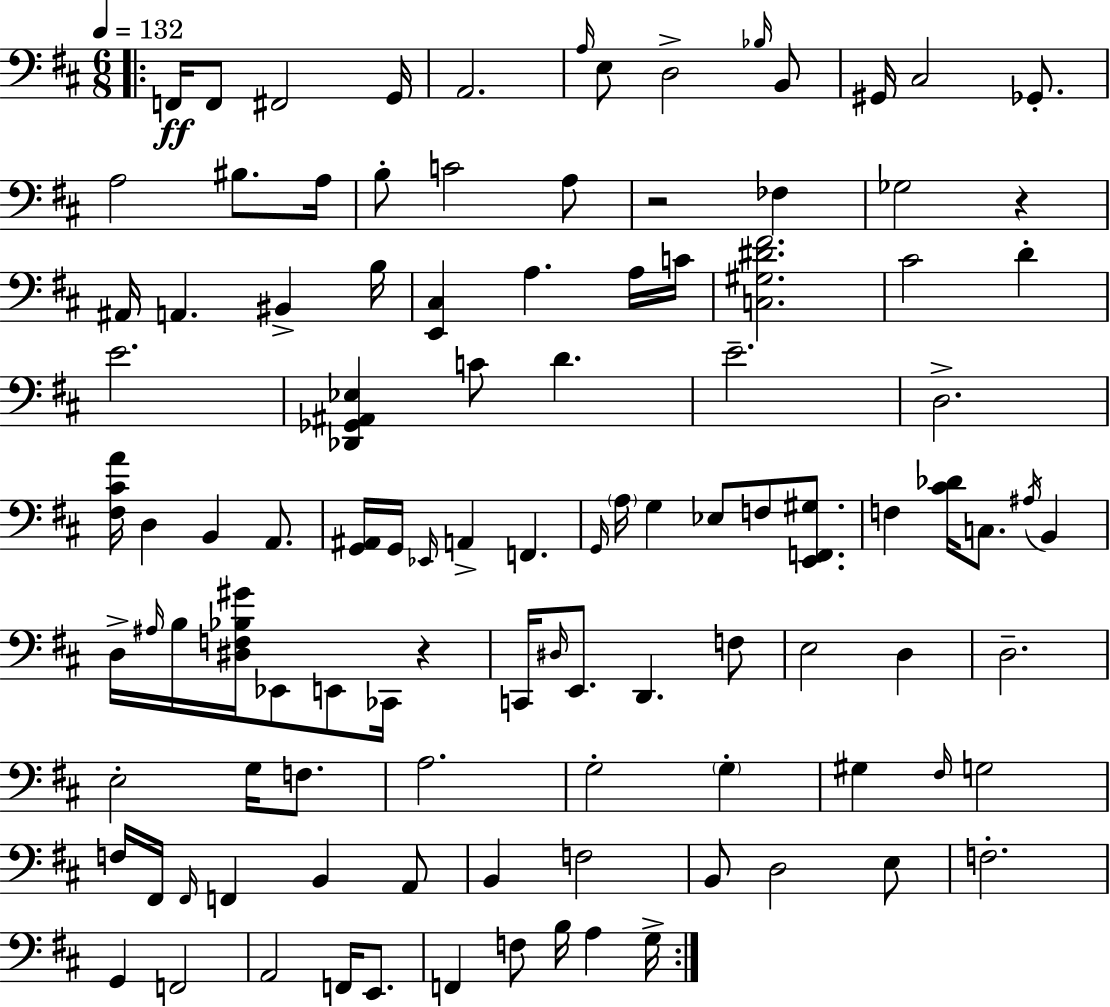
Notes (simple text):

F2/s F2/e F#2/h G2/s A2/h. {A3/s} E3/e D3/h {Bb3/s} B2/e G#2/s C#3/h Gb2/e. A3/h B#3/e. A3/s B3/e C4/h A3/e R/h Fb3/q Gb3/h R/q A#2/s A2/q. B#2/q B3/s [E2,C#3]/q A3/q. A3/s C4/s [C3,G#3,D#4,F#4]/h. C#4/h D4/q E4/h. [Db2,Gb2,A#2,Eb3]/q C4/e D4/q. E4/h. D3/h. [F#3,C#4,A4]/s D3/q B2/q A2/e. [G2,A#2]/s G2/s {Eb2/s} A2/q F2/q. {G2/s} A3/s G3/q Eb3/e F3/e [E2,F2,G#3]/e. F3/q [C#4,Db4]/s C3/e. {A#3/s} B2/q D3/s {A#3/s} B3/s [D#3,F3,Bb3,G#4]/s Eb2/e E2/e Cb2/s R/q C2/s {D#3/s} E2/e. D2/q. F3/e E3/h D3/q D3/h. E3/h G3/s F3/e. A3/h. G3/h G3/q G#3/q {F#3/s} G3/h F3/s F#2/s {F#2/s} F2/q B2/q A2/e B2/q F3/h B2/e D3/h E3/e F3/h. G2/q F2/h A2/h F2/s E2/e. F2/q F3/e B3/s A3/q G3/s